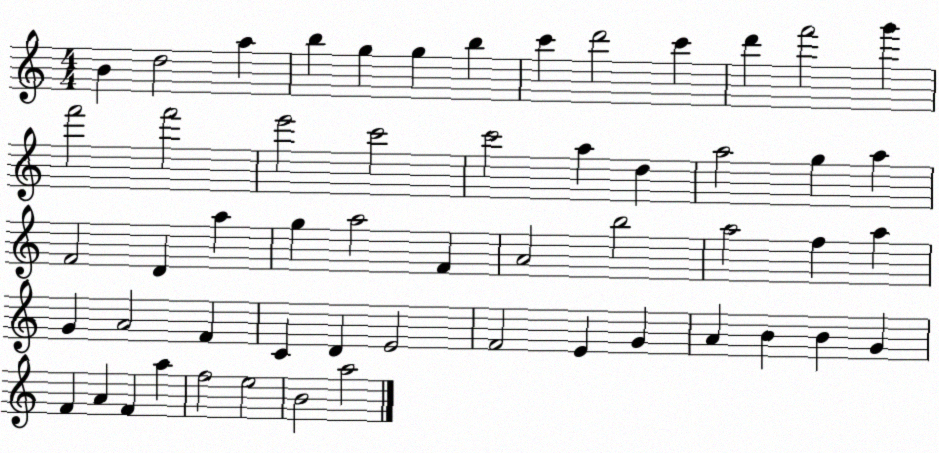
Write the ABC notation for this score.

X:1
T:
M:4/4
L:1/8
K:C
B2 d4 a2 | b2 g2 g2 b2 | c'2 d'4 c'2 | d'2 f'4 g'2 |
f'4 f'4 | e'4 c'4 | c'4 a2 d2 | a4 g2 a2 |
F4 D2 a2 | g2 a4 F2 | A4 b4 | a4 f2 a2 |
G2 A4 F2 | C2 D2 E4 | F4 E2 G2 | A2 B2 B2 G2 |
F2 A2 F2 a2 | f4 e4 | B4 a4 |]